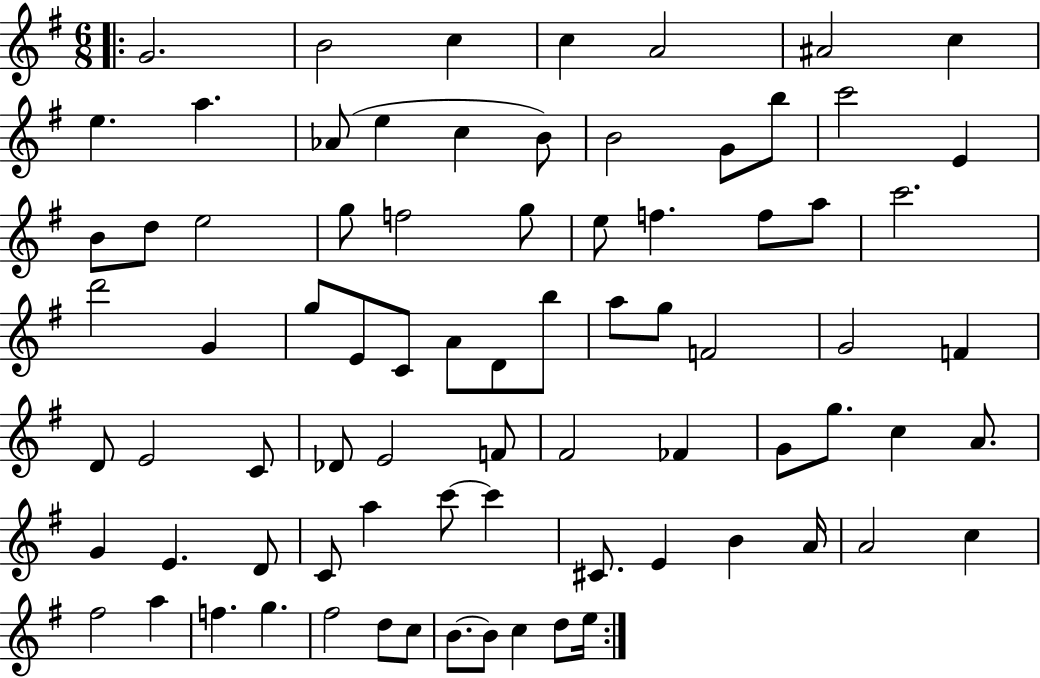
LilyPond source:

{
  \clef treble
  \numericTimeSignature
  \time 6/8
  \key g \major
  \repeat volta 2 { \bar ".|:" g'2. | b'2 c''4 | c''4 a'2 | ais'2 c''4 | \break e''4. a''4. | aes'8( e''4 c''4 b'8) | b'2 g'8 b''8 | c'''2 e'4 | \break b'8 d''8 e''2 | g''8 f''2 g''8 | e''8 f''4. f''8 a''8 | c'''2. | \break d'''2 g'4 | g''8 e'8 c'8 a'8 d'8 b''8 | a''8 g''8 f'2 | g'2 f'4 | \break d'8 e'2 c'8 | des'8 e'2 f'8 | fis'2 fes'4 | g'8 g''8. c''4 a'8. | \break g'4 e'4. d'8 | c'8 a''4 c'''8~ c'''4 | cis'8. e'4 b'4 a'16 | a'2 c''4 | \break fis''2 a''4 | f''4. g''4. | fis''2 d''8 c''8 | b'8.~ b'8 c''4 d''8 e''16 | \break }
}